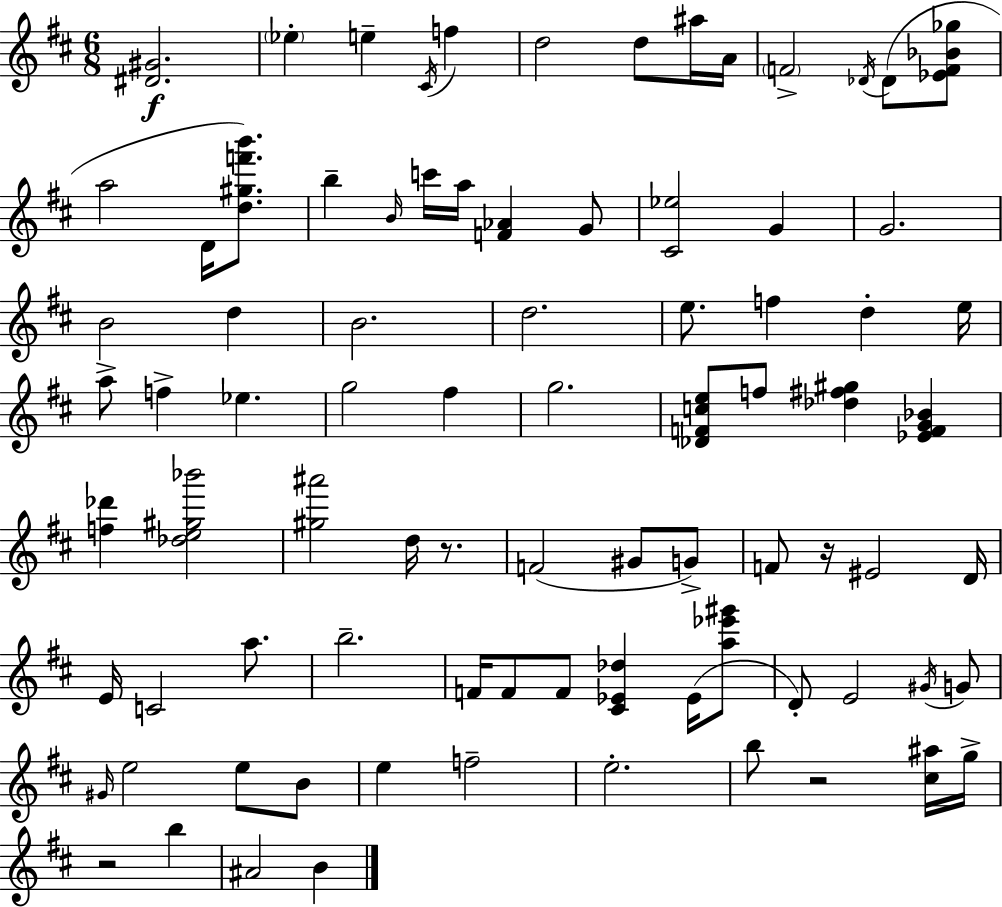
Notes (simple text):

[D#4,G#4]/h. Eb5/q E5/q {C#4/s} F5/q D5/h D5/e A#5/s A4/s F4/h {Db4/s} Db4/e [Eb4,F4,Bb4,Gb5]/e A5/h D4/s [D5,G#5,F6,B6]/e. B5/q {B4/s} C6/s A5/s [F4,Ab4]/q G4/e [C#4,Eb5]/h G4/q G4/h. B4/h D5/q B4/h. D5/h. E5/e. F5/q D5/q E5/s A5/e F5/q Eb5/q. G5/h F#5/q G5/h. [Db4,F4,C5,E5]/e F5/e [Db5,F#5,G#5]/q [Eb4,F4,G4,Bb4]/q [F5,Db6]/q [Db5,E5,G#5,Bb6]/h [G#5,A#6]/h D5/s R/e. F4/h G#4/e G4/e F4/e R/s E#4/h D4/s E4/s C4/h A5/e. B5/h. F4/s F4/e F4/e [C#4,Eb4,Db5]/q Eb4/s [A5,Eb6,G#6]/e D4/e E4/h {G#4/s} G4/e {G#4/s} E5/h E5/e B4/e E5/q F5/h E5/h. B5/e R/h [C#5,A#5]/s G5/s R/h B5/q A#4/h B4/q